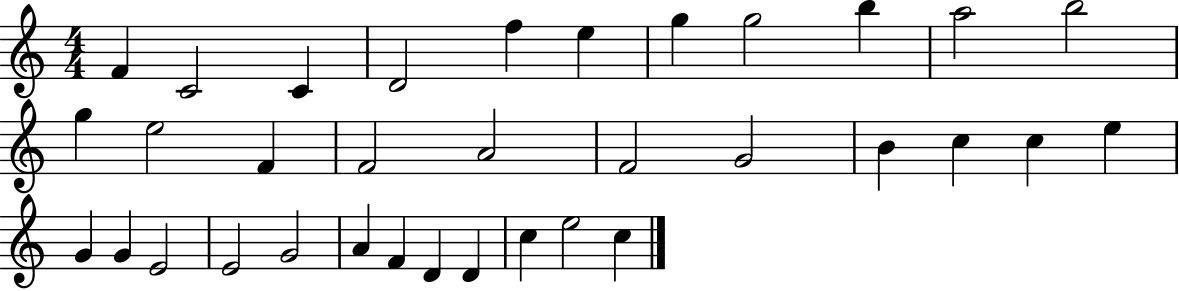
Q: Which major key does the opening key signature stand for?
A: C major